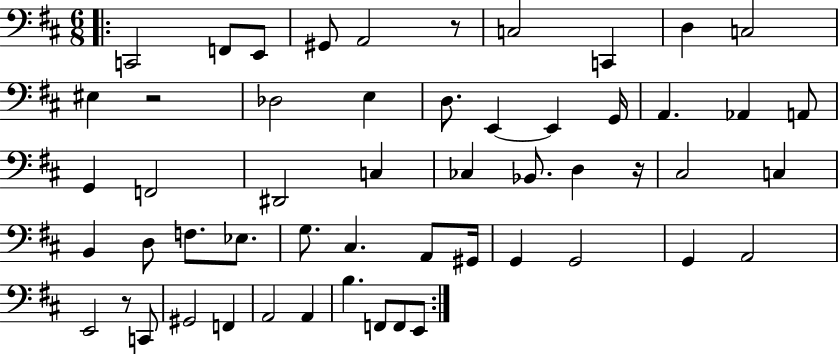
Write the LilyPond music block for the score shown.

{
  \clef bass
  \numericTimeSignature
  \time 6/8
  \key d \major
  \repeat volta 2 { \bar ".|:" c,2 f,8 e,8 | gis,8 a,2 r8 | c2 c,4 | d4 c2 | \break eis4 r2 | des2 e4 | d8. e,4~ e,4 g,16 | a,4. aes,4 a,8 | \break g,4 f,2 | dis,2 c4 | ces4 bes,8. d4 r16 | cis2 c4 | \break b,4 d8 f8. ees8. | g8. cis4. a,8 gis,16 | g,4 g,2 | g,4 a,2 | \break e,2 r8 c,8 | gis,2 f,4 | a,2 a,4 | b4. f,8 f,8 e,8 | \break }
}